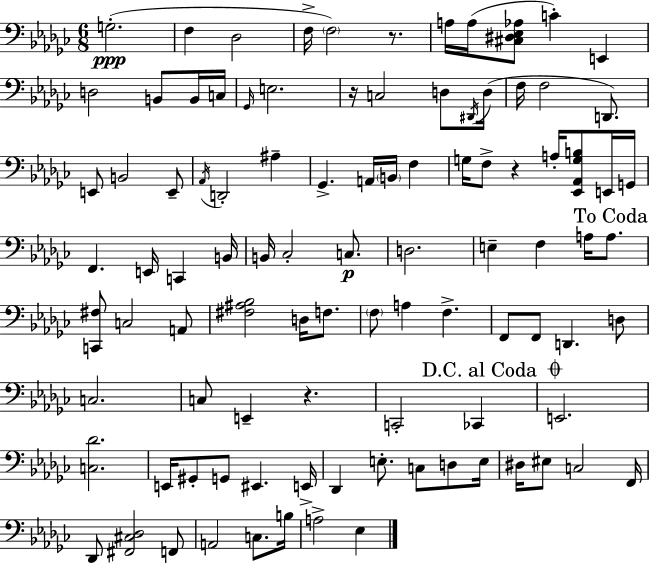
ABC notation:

X:1
T:
M:6/8
L:1/8
K:Ebm clef=bass
(!ppp!.=G,6 | F,2 D,4 | !accent!F,/2 F,4) z3/2 | =A,/2 (=A,/2 [^C,^D,E,_A,] .=C2) =E,,2 |
=D,4 =B,, =B,,/2 =C,/2 | {G,,/2} =E,6 | z/2 =C,4 =D, {/^D,,/2} (=D,/2 | F,/2 F,4 =D,,3/2) |
=E,, =B,,4 !tenuto!=E,, | {/A,,/2} .=D,,4 !tenuto!^A,2 | !accent!G,,3 =A,,/2 =B,,/2 F,2 | =G,/2 !accent!F, z2 .=A,/2 [E,,_A,,=G,=B,] =E,,/2 =G,,/2 |
F,,3 =E,,/2 =C,,2 =B,,/2 | =B,,/2 .C,4 !p!=C,3/2 | =D,6 | !tenuto!=E,2 F,2 =A,/2 =A,3/2 "^To Coda"|
[=C,,^F,] =C,4 =A,, | [^F,^A,B,]4 =D,/2 =F,3/2 | F, =A,2 !accent!F,3 | F,, F,, =D,,3 =D, |
=C,6 | =C, !tenuto!=E,,2 z3 | .=C,,4 _C,,2 "^D.C. al Coda"| !coda!=E,,6 |
[=C,D]6 | =E,,/2 .^G,, =G,, ^E,,3 !accent!=E,,/2 | D,,2 .=E,3/2 =C, =D, =E,/2 | ^D,/2 ^E, =C,4 F,,/2 |
D,, [^F,,^C,D,]4 =F,, | =A,,4 =C,3/2 =B,/2 | !accent!=A,4 E,2 |]